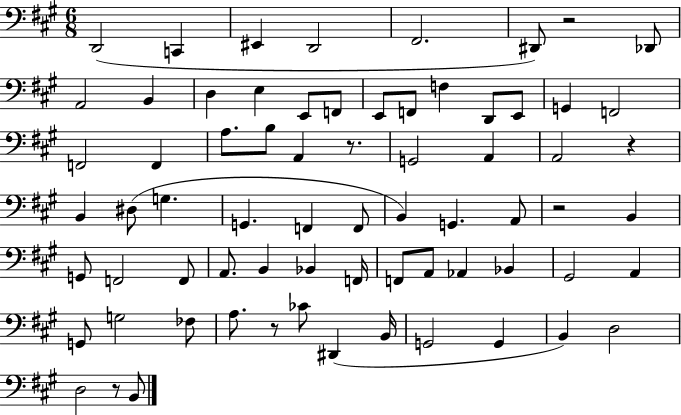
D2/h C2/q E#2/q D2/h F#2/h. D#2/e R/h Db2/e A2/h B2/q D3/q E3/q E2/e F2/e E2/e F2/e F3/q D2/e E2/e G2/q F2/h F2/h F2/q A3/e. B3/e A2/q R/e. G2/h A2/q A2/h R/q B2/q D#3/e G3/q. G2/q. F2/q F2/e B2/q G2/q. A2/e R/h B2/q G2/e F2/h F2/e A2/e. B2/q Bb2/q F2/s F2/e A2/e Ab2/q Bb2/q G#2/h A2/q G2/e G3/h Fb3/e A3/e. R/e Cb4/e D#2/q B2/s G2/h G2/q B2/q D3/h D3/h R/e B2/e